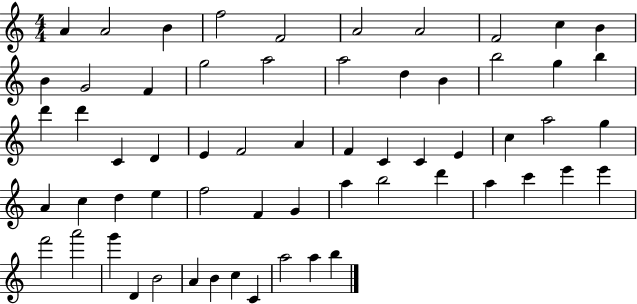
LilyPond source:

{
  \clef treble
  \numericTimeSignature
  \time 4/4
  \key c \major
  a'4 a'2 b'4 | f''2 f'2 | a'2 a'2 | f'2 c''4 b'4 | \break b'4 g'2 f'4 | g''2 a''2 | a''2 d''4 b'4 | b''2 g''4 b''4 | \break d'''4 d'''4 c'4 d'4 | e'4 f'2 a'4 | f'4 c'4 c'4 e'4 | c''4 a''2 g''4 | \break a'4 c''4 d''4 e''4 | f''2 f'4 g'4 | a''4 b''2 d'''4 | a''4 c'''4 e'''4 e'''4 | \break f'''2 a'''2 | g'''4 d'4 b'2 | a'4 b'4 c''4 c'4 | a''2 a''4 b''4 | \break \bar "|."
}